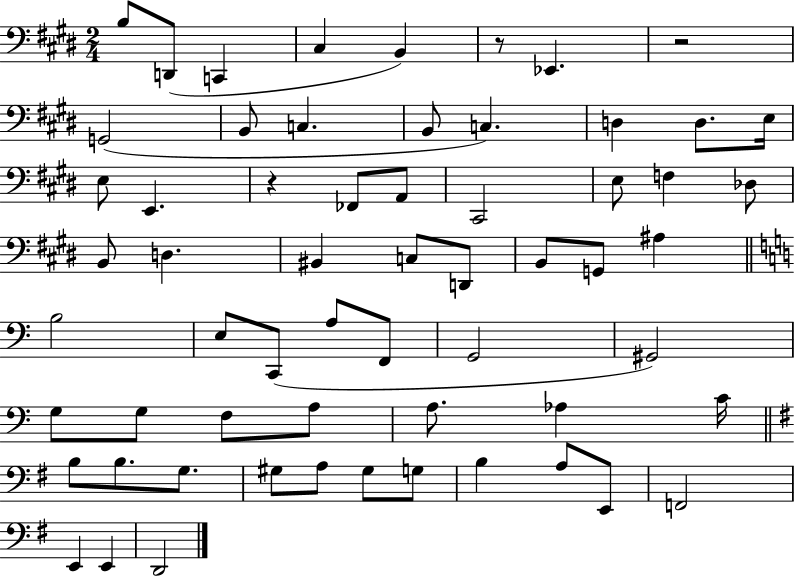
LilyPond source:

{
  \clef bass
  \numericTimeSignature
  \time 2/4
  \key e \major
  b8 d,8( c,4 | cis4 b,4) | r8 ees,4. | r2 | \break g,2( | b,8 c4. | b,8 c4.) | d4 d8. e16 | \break e8 e,4. | r4 fes,8 a,8 | cis,2 | e8 f4 des8 | \break b,8 d4. | bis,4 c8 d,8 | b,8 g,8 ais4 | \bar "||" \break \key c \major b2 | e8 c,8( a8 f,8 | g,2 | gis,2) | \break g8 g8 f8 a8 | a8. aes4 c'16 | \bar "||" \break \key e \minor b8 b8. g8. | gis8 a8 gis8 g8 | b4 a8 e,8 | f,2 | \break e,4 e,4 | d,2 | \bar "|."
}